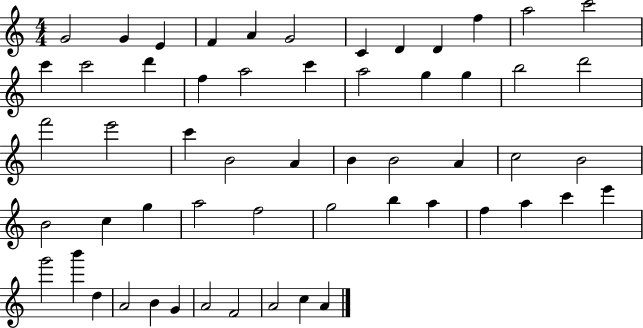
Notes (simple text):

G4/h G4/q E4/q F4/q A4/q G4/h C4/q D4/q D4/q F5/q A5/h C6/h C6/q C6/h D6/q F5/q A5/h C6/q A5/h G5/q G5/q B5/h D6/h F6/h E6/h C6/q B4/h A4/q B4/q B4/h A4/q C5/h B4/h B4/h C5/q G5/q A5/h F5/h G5/h B5/q A5/q F5/q A5/q C6/q E6/q G6/h B6/q D5/q A4/h B4/q G4/q A4/h F4/h A4/h C5/q A4/q